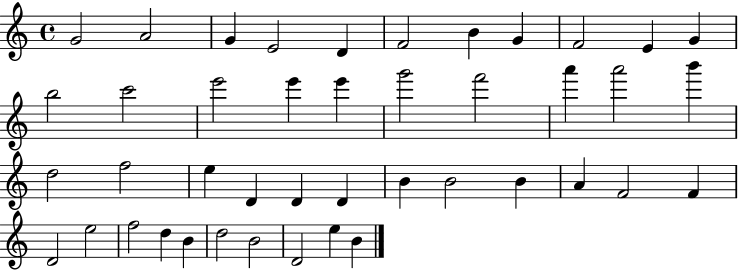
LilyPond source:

{
  \clef treble
  \time 4/4
  \defaultTimeSignature
  \key c \major
  g'2 a'2 | g'4 e'2 d'4 | f'2 b'4 g'4 | f'2 e'4 g'4 | \break b''2 c'''2 | e'''2 e'''4 e'''4 | g'''2 f'''2 | a'''4 a'''2 b'''4 | \break d''2 f''2 | e''4 d'4 d'4 d'4 | b'4 b'2 b'4 | a'4 f'2 f'4 | \break d'2 e''2 | f''2 d''4 b'4 | d''2 b'2 | d'2 e''4 b'4 | \break \bar "|."
}